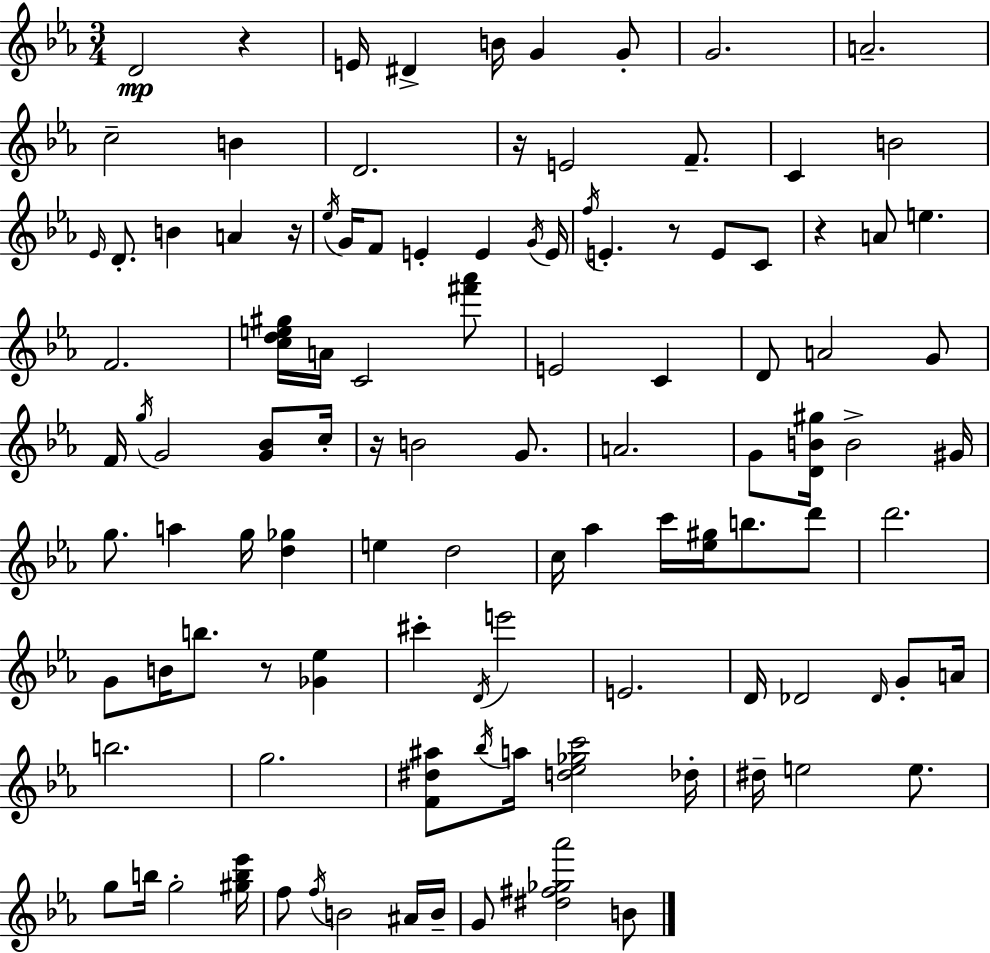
{
  \clef treble
  \numericTimeSignature
  \time 3/4
  \key c \minor
  d'2\mp r4 | e'16 dis'4-> b'16 g'4 g'8-. | g'2. | a'2.-- | \break c''2-- b'4 | d'2. | r16 e'2 f'8.-- | c'4 b'2 | \break \grace { ees'16 } d'8.-. b'4 a'4 r16 | \acciaccatura { ees''16 } g'16 f'8 e'4-. e'4 \acciaccatura { g'16 } e'16 | \acciaccatura { f''16 } e'4.-. r8 e'8 c'8 | r4 a'8 e''4. | \break f'2. | <c'' d'' e'' gis''>16 a'16 c'2 <fis''' aes'''>8 | e'2 c'4 | d'8 a'2 g'8 | \break f'16 \acciaccatura { g''16 } g'2 <g' bes'>8 c''16-. | r16 b'2 g'8. | a'2. | g'8 <d' b' gis''>16 b'2-> gis'16 | \break g''8. a''4 g''16 <d'' ges''>4 | e''4 d''2 | c''16 aes''4 c'''16 <ees'' gis''>16 b''8. d'''8 | d'''2. | \break g'8 b'16 b''8. r8 <ges' ees''>4 | cis'''4-. \acciaccatura { d'16 } e'''2 | e'2. | d'16 des'2 \grace { des'16 } g'8-. a'16 | \break b''2. | g''2. | <f' dis'' ais''>8 \acciaccatura { bes''16 } a''16 <d'' ees'' ges'' c'''>2 des''16-. | dis''16-- e''2 e''8. | \break g''8 b''16 g''2-. <gis'' b'' ees'''>16 | f''8 \acciaccatura { f''16 } b'2 ais'16 b'16-- | g'8 <dis'' fis'' ges'' aes'''>2 b'8 | \bar "|."
}